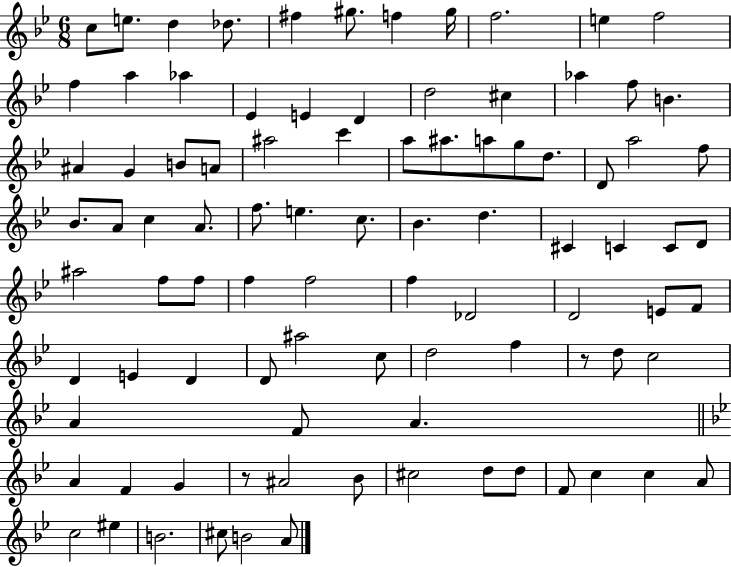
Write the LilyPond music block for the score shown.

{
  \clef treble
  \numericTimeSignature
  \time 6/8
  \key bes \major
  c''8 e''8. d''4 des''8. | fis''4 gis''8. f''4 gis''16 | f''2. | e''4 f''2 | \break f''4 a''4 aes''4 | ees'4 e'4 d'4 | d''2 cis''4 | aes''4 f''8 b'4. | \break ais'4 g'4 b'8 a'8 | ais''2 c'''4 | a''8 ais''8. a''8 g''8 d''8. | d'8 a''2 f''8 | \break bes'8. a'8 c''4 a'8. | f''8. e''4. c''8. | bes'4. d''4. | cis'4 c'4 c'8 d'8 | \break ais''2 f''8 f''8 | f''4 f''2 | f''4 des'2 | d'2 e'8 f'8 | \break d'4 e'4 d'4 | d'8 ais''2 c''8 | d''2 f''4 | r8 d''8 c''2 | \break a'4 f'8 a'4. | \bar "||" \break \key bes \major a'4 f'4 g'4 | r8 ais'2 bes'8 | cis''2 d''8 d''8 | f'8 c''4 c''4 a'8 | \break c''2 eis''4 | b'2. | cis''8 b'2 a'8 | \bar "|."
}